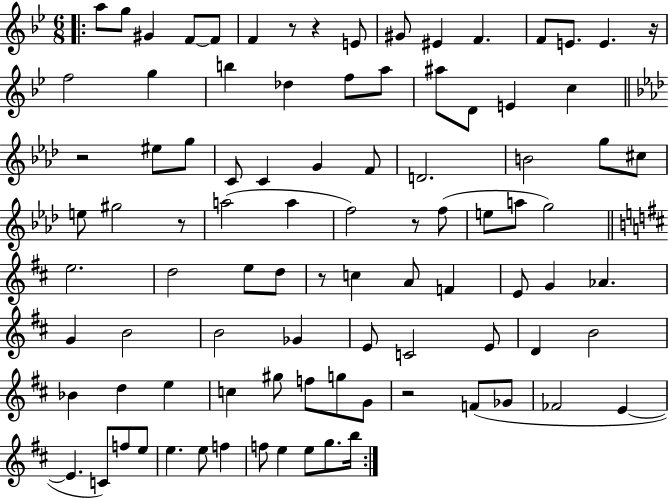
X:1
T:
M:6/8
L:1/8
K:Bb
|: a g ^G2 F- F | F2 z z2 =E | ^G ^E2 F3 | F =E3/2 =E3 z/2 |
f4 g2 | =b2 _d2 f a | ^a D =E2 c2 ||
K:Ab
z4 ^e g | C C2 G2 F | =D6 | =B4 g ^c |
=e ^g4 z | (=a4 =a2 | f4) z (f | =e =a g4) ||
K:Bm
e6 | d4 e d | z =c2 A =F2 | E G2 _A3 |
G2 B4 | B4 _G2 | E =C4 E | D2 B4 |
_B2 d2 e2 | =c2 ^g =f =g =G | z4 (=F _G | _F4 E2- |
E3 =C) =f e | e3 e =f2 | =f e2 e g3/2 b/2 :|